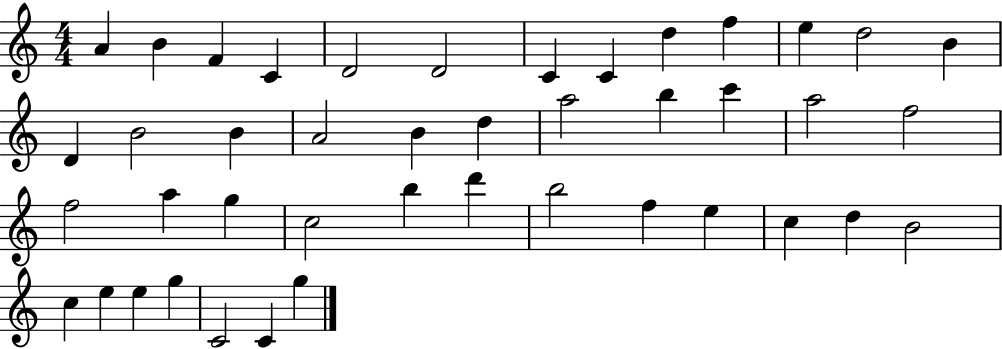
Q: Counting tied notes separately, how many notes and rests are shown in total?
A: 43